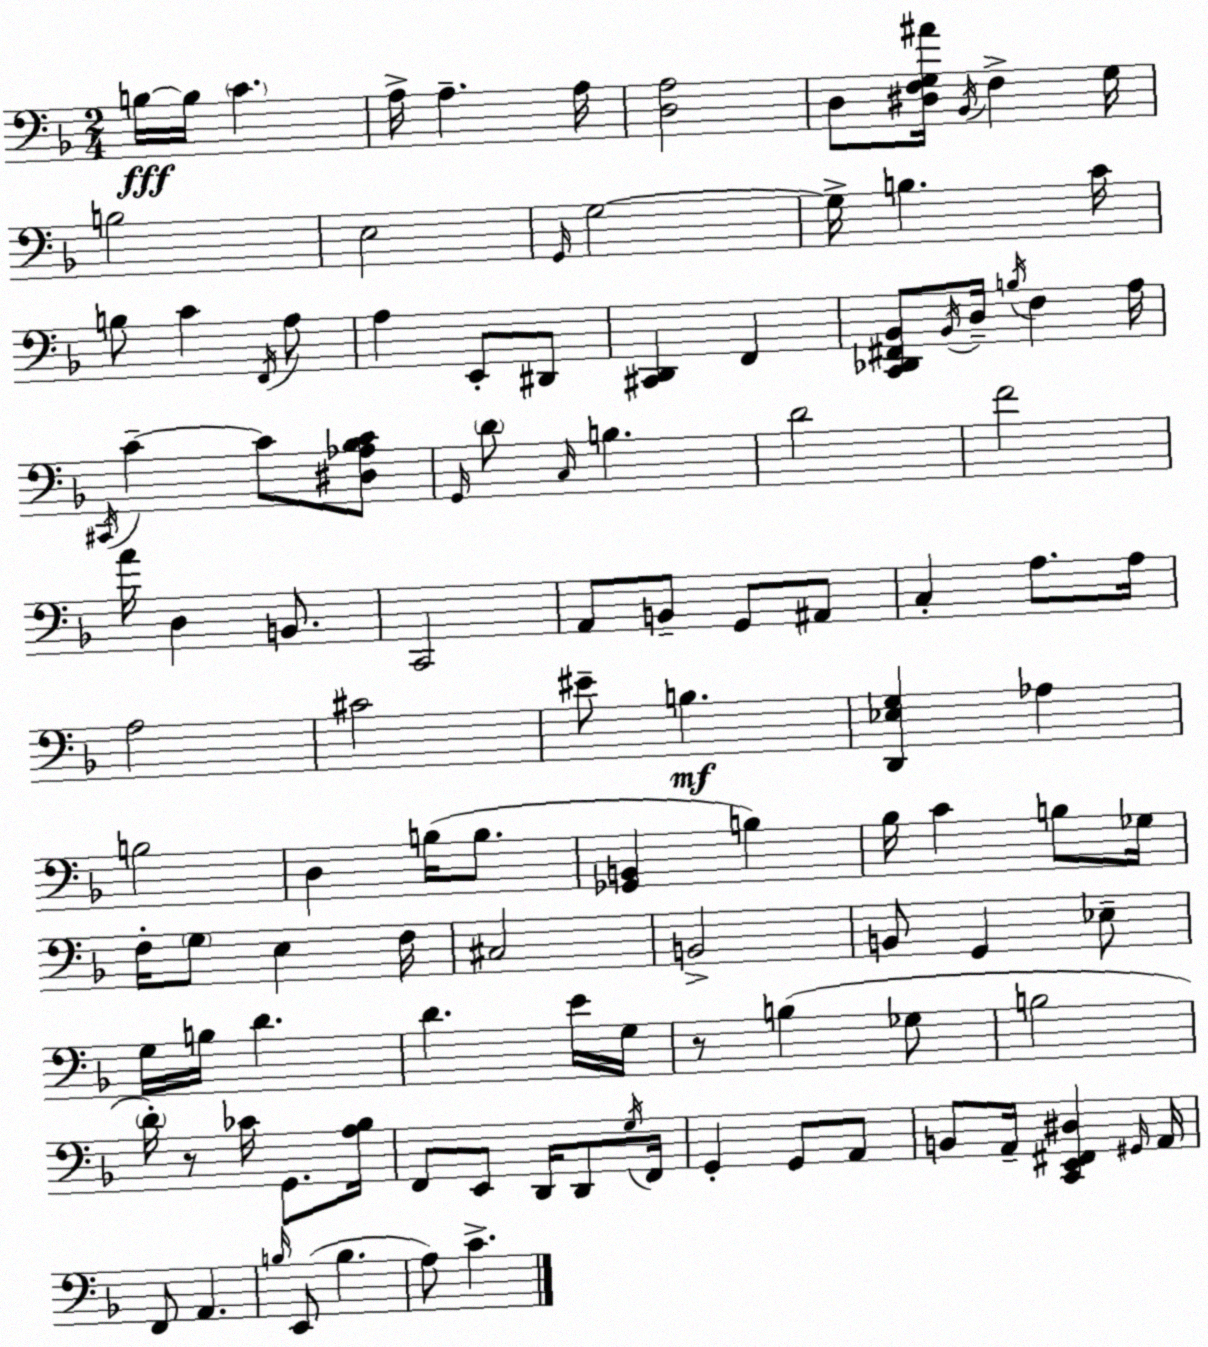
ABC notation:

X:1
T:
M:2/4
L:1/8
K:F clef=bass
!fff!=B,/2- =B,/2 C3 | !accent!A,/2 !tenuto!A,3 A,/2 | [D,A,]4 | D, [^D,F,G,^A]/2 {/B,,/2} !accent!F,2 G,/2 |
=B,4 | E,4 | {G,,/2} G,4- | !accent!G,/2 =B,3 C/2 |
=B, C2 {/F,,/2} A, | A,2 .E,, ^D,, | [^C,,D,,]2 F,,2 | [C,,_D,,^F,,B,,] {/B,,/2} !tenuto!=D,/2 {/=B,/2} =F,2 A,/2 |
{/^C,,/2} !tenuto!=C2- =C [^D,_A,B,=C] | {G,,/2} D {C,/2} =B,3 | D4 | F4 |
A/2 D,2 =B,,3/2 | C,,4 | A,, !tenuto!=B,, G,, ^A,, | .C,2 A,3/2 A,/2 |
A,4 | ^C4 | !tenuto!^E !mf!=B,3 | [D,,_E,G,]2 _A,2 |
=B,4 | D,2 (=B,/2 =B,3/2 | [_G,,=B,,]2 =B,2) | B,/2 C2 =B, _G,/2 |
.F,/2 G, E,2 F,/2 | ^C,4 | !accent!=B,,4 | =B,, G,,2 !tenuto!_E, |
G,/2 =B,/2 D3 | D3 E/2 G,/2 | z (=B,2 _G, | =B,4 |
.D/2) z _C/2 G,,3/2 [A,B,]/2 | F,, E,, D,,/2 D,, {/G,/2} F,,/2 | .G,,2 G,, A,, | =B,, !tenuto!A,,/2 [C,,E,,^F,,^D,]2 {^G,,/2} A,,/2 |
F,, A,,3 | {=B,/2} (E,, =B,3 | A,) !accent!C3 |]